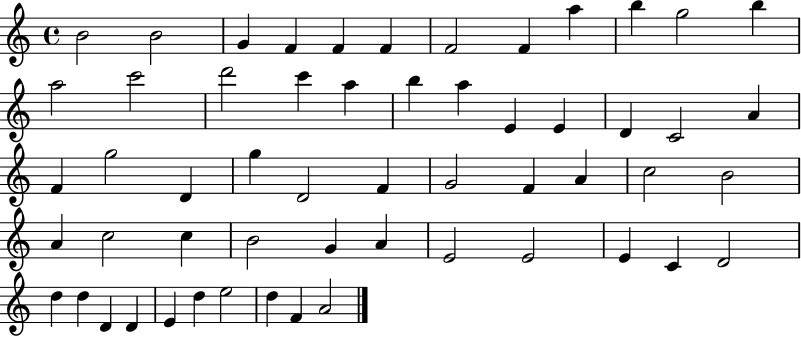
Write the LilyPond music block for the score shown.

{
  \clef treble
  \time 4/4
  \defaultTimeSignature
  \key c \major
  b'2 b'2 | g'4 f'4 f'4 f'4 | f'2 f'4 a''4 | b''4 g''2 b''4 | \break a''2 c'''2 | d'''2 c'''4 a''4 | b''4 a''4 e'4 e'4 | d'4 c'2 a'4 | \break f'4 g''2 d'4 | g''4 d'2 f'4 | g'2 f'4 a'4 | c''2 b'2 | \break a'4 c''2 c''4 | b'2 g'4 a'4 | e'2 e'2 | e'4 c'4 d'2 | \break d''4 d''4 d'4 d'4 | e'4 d''4 e''2 | d''4 f'4 a'2 | \bar "|."
}